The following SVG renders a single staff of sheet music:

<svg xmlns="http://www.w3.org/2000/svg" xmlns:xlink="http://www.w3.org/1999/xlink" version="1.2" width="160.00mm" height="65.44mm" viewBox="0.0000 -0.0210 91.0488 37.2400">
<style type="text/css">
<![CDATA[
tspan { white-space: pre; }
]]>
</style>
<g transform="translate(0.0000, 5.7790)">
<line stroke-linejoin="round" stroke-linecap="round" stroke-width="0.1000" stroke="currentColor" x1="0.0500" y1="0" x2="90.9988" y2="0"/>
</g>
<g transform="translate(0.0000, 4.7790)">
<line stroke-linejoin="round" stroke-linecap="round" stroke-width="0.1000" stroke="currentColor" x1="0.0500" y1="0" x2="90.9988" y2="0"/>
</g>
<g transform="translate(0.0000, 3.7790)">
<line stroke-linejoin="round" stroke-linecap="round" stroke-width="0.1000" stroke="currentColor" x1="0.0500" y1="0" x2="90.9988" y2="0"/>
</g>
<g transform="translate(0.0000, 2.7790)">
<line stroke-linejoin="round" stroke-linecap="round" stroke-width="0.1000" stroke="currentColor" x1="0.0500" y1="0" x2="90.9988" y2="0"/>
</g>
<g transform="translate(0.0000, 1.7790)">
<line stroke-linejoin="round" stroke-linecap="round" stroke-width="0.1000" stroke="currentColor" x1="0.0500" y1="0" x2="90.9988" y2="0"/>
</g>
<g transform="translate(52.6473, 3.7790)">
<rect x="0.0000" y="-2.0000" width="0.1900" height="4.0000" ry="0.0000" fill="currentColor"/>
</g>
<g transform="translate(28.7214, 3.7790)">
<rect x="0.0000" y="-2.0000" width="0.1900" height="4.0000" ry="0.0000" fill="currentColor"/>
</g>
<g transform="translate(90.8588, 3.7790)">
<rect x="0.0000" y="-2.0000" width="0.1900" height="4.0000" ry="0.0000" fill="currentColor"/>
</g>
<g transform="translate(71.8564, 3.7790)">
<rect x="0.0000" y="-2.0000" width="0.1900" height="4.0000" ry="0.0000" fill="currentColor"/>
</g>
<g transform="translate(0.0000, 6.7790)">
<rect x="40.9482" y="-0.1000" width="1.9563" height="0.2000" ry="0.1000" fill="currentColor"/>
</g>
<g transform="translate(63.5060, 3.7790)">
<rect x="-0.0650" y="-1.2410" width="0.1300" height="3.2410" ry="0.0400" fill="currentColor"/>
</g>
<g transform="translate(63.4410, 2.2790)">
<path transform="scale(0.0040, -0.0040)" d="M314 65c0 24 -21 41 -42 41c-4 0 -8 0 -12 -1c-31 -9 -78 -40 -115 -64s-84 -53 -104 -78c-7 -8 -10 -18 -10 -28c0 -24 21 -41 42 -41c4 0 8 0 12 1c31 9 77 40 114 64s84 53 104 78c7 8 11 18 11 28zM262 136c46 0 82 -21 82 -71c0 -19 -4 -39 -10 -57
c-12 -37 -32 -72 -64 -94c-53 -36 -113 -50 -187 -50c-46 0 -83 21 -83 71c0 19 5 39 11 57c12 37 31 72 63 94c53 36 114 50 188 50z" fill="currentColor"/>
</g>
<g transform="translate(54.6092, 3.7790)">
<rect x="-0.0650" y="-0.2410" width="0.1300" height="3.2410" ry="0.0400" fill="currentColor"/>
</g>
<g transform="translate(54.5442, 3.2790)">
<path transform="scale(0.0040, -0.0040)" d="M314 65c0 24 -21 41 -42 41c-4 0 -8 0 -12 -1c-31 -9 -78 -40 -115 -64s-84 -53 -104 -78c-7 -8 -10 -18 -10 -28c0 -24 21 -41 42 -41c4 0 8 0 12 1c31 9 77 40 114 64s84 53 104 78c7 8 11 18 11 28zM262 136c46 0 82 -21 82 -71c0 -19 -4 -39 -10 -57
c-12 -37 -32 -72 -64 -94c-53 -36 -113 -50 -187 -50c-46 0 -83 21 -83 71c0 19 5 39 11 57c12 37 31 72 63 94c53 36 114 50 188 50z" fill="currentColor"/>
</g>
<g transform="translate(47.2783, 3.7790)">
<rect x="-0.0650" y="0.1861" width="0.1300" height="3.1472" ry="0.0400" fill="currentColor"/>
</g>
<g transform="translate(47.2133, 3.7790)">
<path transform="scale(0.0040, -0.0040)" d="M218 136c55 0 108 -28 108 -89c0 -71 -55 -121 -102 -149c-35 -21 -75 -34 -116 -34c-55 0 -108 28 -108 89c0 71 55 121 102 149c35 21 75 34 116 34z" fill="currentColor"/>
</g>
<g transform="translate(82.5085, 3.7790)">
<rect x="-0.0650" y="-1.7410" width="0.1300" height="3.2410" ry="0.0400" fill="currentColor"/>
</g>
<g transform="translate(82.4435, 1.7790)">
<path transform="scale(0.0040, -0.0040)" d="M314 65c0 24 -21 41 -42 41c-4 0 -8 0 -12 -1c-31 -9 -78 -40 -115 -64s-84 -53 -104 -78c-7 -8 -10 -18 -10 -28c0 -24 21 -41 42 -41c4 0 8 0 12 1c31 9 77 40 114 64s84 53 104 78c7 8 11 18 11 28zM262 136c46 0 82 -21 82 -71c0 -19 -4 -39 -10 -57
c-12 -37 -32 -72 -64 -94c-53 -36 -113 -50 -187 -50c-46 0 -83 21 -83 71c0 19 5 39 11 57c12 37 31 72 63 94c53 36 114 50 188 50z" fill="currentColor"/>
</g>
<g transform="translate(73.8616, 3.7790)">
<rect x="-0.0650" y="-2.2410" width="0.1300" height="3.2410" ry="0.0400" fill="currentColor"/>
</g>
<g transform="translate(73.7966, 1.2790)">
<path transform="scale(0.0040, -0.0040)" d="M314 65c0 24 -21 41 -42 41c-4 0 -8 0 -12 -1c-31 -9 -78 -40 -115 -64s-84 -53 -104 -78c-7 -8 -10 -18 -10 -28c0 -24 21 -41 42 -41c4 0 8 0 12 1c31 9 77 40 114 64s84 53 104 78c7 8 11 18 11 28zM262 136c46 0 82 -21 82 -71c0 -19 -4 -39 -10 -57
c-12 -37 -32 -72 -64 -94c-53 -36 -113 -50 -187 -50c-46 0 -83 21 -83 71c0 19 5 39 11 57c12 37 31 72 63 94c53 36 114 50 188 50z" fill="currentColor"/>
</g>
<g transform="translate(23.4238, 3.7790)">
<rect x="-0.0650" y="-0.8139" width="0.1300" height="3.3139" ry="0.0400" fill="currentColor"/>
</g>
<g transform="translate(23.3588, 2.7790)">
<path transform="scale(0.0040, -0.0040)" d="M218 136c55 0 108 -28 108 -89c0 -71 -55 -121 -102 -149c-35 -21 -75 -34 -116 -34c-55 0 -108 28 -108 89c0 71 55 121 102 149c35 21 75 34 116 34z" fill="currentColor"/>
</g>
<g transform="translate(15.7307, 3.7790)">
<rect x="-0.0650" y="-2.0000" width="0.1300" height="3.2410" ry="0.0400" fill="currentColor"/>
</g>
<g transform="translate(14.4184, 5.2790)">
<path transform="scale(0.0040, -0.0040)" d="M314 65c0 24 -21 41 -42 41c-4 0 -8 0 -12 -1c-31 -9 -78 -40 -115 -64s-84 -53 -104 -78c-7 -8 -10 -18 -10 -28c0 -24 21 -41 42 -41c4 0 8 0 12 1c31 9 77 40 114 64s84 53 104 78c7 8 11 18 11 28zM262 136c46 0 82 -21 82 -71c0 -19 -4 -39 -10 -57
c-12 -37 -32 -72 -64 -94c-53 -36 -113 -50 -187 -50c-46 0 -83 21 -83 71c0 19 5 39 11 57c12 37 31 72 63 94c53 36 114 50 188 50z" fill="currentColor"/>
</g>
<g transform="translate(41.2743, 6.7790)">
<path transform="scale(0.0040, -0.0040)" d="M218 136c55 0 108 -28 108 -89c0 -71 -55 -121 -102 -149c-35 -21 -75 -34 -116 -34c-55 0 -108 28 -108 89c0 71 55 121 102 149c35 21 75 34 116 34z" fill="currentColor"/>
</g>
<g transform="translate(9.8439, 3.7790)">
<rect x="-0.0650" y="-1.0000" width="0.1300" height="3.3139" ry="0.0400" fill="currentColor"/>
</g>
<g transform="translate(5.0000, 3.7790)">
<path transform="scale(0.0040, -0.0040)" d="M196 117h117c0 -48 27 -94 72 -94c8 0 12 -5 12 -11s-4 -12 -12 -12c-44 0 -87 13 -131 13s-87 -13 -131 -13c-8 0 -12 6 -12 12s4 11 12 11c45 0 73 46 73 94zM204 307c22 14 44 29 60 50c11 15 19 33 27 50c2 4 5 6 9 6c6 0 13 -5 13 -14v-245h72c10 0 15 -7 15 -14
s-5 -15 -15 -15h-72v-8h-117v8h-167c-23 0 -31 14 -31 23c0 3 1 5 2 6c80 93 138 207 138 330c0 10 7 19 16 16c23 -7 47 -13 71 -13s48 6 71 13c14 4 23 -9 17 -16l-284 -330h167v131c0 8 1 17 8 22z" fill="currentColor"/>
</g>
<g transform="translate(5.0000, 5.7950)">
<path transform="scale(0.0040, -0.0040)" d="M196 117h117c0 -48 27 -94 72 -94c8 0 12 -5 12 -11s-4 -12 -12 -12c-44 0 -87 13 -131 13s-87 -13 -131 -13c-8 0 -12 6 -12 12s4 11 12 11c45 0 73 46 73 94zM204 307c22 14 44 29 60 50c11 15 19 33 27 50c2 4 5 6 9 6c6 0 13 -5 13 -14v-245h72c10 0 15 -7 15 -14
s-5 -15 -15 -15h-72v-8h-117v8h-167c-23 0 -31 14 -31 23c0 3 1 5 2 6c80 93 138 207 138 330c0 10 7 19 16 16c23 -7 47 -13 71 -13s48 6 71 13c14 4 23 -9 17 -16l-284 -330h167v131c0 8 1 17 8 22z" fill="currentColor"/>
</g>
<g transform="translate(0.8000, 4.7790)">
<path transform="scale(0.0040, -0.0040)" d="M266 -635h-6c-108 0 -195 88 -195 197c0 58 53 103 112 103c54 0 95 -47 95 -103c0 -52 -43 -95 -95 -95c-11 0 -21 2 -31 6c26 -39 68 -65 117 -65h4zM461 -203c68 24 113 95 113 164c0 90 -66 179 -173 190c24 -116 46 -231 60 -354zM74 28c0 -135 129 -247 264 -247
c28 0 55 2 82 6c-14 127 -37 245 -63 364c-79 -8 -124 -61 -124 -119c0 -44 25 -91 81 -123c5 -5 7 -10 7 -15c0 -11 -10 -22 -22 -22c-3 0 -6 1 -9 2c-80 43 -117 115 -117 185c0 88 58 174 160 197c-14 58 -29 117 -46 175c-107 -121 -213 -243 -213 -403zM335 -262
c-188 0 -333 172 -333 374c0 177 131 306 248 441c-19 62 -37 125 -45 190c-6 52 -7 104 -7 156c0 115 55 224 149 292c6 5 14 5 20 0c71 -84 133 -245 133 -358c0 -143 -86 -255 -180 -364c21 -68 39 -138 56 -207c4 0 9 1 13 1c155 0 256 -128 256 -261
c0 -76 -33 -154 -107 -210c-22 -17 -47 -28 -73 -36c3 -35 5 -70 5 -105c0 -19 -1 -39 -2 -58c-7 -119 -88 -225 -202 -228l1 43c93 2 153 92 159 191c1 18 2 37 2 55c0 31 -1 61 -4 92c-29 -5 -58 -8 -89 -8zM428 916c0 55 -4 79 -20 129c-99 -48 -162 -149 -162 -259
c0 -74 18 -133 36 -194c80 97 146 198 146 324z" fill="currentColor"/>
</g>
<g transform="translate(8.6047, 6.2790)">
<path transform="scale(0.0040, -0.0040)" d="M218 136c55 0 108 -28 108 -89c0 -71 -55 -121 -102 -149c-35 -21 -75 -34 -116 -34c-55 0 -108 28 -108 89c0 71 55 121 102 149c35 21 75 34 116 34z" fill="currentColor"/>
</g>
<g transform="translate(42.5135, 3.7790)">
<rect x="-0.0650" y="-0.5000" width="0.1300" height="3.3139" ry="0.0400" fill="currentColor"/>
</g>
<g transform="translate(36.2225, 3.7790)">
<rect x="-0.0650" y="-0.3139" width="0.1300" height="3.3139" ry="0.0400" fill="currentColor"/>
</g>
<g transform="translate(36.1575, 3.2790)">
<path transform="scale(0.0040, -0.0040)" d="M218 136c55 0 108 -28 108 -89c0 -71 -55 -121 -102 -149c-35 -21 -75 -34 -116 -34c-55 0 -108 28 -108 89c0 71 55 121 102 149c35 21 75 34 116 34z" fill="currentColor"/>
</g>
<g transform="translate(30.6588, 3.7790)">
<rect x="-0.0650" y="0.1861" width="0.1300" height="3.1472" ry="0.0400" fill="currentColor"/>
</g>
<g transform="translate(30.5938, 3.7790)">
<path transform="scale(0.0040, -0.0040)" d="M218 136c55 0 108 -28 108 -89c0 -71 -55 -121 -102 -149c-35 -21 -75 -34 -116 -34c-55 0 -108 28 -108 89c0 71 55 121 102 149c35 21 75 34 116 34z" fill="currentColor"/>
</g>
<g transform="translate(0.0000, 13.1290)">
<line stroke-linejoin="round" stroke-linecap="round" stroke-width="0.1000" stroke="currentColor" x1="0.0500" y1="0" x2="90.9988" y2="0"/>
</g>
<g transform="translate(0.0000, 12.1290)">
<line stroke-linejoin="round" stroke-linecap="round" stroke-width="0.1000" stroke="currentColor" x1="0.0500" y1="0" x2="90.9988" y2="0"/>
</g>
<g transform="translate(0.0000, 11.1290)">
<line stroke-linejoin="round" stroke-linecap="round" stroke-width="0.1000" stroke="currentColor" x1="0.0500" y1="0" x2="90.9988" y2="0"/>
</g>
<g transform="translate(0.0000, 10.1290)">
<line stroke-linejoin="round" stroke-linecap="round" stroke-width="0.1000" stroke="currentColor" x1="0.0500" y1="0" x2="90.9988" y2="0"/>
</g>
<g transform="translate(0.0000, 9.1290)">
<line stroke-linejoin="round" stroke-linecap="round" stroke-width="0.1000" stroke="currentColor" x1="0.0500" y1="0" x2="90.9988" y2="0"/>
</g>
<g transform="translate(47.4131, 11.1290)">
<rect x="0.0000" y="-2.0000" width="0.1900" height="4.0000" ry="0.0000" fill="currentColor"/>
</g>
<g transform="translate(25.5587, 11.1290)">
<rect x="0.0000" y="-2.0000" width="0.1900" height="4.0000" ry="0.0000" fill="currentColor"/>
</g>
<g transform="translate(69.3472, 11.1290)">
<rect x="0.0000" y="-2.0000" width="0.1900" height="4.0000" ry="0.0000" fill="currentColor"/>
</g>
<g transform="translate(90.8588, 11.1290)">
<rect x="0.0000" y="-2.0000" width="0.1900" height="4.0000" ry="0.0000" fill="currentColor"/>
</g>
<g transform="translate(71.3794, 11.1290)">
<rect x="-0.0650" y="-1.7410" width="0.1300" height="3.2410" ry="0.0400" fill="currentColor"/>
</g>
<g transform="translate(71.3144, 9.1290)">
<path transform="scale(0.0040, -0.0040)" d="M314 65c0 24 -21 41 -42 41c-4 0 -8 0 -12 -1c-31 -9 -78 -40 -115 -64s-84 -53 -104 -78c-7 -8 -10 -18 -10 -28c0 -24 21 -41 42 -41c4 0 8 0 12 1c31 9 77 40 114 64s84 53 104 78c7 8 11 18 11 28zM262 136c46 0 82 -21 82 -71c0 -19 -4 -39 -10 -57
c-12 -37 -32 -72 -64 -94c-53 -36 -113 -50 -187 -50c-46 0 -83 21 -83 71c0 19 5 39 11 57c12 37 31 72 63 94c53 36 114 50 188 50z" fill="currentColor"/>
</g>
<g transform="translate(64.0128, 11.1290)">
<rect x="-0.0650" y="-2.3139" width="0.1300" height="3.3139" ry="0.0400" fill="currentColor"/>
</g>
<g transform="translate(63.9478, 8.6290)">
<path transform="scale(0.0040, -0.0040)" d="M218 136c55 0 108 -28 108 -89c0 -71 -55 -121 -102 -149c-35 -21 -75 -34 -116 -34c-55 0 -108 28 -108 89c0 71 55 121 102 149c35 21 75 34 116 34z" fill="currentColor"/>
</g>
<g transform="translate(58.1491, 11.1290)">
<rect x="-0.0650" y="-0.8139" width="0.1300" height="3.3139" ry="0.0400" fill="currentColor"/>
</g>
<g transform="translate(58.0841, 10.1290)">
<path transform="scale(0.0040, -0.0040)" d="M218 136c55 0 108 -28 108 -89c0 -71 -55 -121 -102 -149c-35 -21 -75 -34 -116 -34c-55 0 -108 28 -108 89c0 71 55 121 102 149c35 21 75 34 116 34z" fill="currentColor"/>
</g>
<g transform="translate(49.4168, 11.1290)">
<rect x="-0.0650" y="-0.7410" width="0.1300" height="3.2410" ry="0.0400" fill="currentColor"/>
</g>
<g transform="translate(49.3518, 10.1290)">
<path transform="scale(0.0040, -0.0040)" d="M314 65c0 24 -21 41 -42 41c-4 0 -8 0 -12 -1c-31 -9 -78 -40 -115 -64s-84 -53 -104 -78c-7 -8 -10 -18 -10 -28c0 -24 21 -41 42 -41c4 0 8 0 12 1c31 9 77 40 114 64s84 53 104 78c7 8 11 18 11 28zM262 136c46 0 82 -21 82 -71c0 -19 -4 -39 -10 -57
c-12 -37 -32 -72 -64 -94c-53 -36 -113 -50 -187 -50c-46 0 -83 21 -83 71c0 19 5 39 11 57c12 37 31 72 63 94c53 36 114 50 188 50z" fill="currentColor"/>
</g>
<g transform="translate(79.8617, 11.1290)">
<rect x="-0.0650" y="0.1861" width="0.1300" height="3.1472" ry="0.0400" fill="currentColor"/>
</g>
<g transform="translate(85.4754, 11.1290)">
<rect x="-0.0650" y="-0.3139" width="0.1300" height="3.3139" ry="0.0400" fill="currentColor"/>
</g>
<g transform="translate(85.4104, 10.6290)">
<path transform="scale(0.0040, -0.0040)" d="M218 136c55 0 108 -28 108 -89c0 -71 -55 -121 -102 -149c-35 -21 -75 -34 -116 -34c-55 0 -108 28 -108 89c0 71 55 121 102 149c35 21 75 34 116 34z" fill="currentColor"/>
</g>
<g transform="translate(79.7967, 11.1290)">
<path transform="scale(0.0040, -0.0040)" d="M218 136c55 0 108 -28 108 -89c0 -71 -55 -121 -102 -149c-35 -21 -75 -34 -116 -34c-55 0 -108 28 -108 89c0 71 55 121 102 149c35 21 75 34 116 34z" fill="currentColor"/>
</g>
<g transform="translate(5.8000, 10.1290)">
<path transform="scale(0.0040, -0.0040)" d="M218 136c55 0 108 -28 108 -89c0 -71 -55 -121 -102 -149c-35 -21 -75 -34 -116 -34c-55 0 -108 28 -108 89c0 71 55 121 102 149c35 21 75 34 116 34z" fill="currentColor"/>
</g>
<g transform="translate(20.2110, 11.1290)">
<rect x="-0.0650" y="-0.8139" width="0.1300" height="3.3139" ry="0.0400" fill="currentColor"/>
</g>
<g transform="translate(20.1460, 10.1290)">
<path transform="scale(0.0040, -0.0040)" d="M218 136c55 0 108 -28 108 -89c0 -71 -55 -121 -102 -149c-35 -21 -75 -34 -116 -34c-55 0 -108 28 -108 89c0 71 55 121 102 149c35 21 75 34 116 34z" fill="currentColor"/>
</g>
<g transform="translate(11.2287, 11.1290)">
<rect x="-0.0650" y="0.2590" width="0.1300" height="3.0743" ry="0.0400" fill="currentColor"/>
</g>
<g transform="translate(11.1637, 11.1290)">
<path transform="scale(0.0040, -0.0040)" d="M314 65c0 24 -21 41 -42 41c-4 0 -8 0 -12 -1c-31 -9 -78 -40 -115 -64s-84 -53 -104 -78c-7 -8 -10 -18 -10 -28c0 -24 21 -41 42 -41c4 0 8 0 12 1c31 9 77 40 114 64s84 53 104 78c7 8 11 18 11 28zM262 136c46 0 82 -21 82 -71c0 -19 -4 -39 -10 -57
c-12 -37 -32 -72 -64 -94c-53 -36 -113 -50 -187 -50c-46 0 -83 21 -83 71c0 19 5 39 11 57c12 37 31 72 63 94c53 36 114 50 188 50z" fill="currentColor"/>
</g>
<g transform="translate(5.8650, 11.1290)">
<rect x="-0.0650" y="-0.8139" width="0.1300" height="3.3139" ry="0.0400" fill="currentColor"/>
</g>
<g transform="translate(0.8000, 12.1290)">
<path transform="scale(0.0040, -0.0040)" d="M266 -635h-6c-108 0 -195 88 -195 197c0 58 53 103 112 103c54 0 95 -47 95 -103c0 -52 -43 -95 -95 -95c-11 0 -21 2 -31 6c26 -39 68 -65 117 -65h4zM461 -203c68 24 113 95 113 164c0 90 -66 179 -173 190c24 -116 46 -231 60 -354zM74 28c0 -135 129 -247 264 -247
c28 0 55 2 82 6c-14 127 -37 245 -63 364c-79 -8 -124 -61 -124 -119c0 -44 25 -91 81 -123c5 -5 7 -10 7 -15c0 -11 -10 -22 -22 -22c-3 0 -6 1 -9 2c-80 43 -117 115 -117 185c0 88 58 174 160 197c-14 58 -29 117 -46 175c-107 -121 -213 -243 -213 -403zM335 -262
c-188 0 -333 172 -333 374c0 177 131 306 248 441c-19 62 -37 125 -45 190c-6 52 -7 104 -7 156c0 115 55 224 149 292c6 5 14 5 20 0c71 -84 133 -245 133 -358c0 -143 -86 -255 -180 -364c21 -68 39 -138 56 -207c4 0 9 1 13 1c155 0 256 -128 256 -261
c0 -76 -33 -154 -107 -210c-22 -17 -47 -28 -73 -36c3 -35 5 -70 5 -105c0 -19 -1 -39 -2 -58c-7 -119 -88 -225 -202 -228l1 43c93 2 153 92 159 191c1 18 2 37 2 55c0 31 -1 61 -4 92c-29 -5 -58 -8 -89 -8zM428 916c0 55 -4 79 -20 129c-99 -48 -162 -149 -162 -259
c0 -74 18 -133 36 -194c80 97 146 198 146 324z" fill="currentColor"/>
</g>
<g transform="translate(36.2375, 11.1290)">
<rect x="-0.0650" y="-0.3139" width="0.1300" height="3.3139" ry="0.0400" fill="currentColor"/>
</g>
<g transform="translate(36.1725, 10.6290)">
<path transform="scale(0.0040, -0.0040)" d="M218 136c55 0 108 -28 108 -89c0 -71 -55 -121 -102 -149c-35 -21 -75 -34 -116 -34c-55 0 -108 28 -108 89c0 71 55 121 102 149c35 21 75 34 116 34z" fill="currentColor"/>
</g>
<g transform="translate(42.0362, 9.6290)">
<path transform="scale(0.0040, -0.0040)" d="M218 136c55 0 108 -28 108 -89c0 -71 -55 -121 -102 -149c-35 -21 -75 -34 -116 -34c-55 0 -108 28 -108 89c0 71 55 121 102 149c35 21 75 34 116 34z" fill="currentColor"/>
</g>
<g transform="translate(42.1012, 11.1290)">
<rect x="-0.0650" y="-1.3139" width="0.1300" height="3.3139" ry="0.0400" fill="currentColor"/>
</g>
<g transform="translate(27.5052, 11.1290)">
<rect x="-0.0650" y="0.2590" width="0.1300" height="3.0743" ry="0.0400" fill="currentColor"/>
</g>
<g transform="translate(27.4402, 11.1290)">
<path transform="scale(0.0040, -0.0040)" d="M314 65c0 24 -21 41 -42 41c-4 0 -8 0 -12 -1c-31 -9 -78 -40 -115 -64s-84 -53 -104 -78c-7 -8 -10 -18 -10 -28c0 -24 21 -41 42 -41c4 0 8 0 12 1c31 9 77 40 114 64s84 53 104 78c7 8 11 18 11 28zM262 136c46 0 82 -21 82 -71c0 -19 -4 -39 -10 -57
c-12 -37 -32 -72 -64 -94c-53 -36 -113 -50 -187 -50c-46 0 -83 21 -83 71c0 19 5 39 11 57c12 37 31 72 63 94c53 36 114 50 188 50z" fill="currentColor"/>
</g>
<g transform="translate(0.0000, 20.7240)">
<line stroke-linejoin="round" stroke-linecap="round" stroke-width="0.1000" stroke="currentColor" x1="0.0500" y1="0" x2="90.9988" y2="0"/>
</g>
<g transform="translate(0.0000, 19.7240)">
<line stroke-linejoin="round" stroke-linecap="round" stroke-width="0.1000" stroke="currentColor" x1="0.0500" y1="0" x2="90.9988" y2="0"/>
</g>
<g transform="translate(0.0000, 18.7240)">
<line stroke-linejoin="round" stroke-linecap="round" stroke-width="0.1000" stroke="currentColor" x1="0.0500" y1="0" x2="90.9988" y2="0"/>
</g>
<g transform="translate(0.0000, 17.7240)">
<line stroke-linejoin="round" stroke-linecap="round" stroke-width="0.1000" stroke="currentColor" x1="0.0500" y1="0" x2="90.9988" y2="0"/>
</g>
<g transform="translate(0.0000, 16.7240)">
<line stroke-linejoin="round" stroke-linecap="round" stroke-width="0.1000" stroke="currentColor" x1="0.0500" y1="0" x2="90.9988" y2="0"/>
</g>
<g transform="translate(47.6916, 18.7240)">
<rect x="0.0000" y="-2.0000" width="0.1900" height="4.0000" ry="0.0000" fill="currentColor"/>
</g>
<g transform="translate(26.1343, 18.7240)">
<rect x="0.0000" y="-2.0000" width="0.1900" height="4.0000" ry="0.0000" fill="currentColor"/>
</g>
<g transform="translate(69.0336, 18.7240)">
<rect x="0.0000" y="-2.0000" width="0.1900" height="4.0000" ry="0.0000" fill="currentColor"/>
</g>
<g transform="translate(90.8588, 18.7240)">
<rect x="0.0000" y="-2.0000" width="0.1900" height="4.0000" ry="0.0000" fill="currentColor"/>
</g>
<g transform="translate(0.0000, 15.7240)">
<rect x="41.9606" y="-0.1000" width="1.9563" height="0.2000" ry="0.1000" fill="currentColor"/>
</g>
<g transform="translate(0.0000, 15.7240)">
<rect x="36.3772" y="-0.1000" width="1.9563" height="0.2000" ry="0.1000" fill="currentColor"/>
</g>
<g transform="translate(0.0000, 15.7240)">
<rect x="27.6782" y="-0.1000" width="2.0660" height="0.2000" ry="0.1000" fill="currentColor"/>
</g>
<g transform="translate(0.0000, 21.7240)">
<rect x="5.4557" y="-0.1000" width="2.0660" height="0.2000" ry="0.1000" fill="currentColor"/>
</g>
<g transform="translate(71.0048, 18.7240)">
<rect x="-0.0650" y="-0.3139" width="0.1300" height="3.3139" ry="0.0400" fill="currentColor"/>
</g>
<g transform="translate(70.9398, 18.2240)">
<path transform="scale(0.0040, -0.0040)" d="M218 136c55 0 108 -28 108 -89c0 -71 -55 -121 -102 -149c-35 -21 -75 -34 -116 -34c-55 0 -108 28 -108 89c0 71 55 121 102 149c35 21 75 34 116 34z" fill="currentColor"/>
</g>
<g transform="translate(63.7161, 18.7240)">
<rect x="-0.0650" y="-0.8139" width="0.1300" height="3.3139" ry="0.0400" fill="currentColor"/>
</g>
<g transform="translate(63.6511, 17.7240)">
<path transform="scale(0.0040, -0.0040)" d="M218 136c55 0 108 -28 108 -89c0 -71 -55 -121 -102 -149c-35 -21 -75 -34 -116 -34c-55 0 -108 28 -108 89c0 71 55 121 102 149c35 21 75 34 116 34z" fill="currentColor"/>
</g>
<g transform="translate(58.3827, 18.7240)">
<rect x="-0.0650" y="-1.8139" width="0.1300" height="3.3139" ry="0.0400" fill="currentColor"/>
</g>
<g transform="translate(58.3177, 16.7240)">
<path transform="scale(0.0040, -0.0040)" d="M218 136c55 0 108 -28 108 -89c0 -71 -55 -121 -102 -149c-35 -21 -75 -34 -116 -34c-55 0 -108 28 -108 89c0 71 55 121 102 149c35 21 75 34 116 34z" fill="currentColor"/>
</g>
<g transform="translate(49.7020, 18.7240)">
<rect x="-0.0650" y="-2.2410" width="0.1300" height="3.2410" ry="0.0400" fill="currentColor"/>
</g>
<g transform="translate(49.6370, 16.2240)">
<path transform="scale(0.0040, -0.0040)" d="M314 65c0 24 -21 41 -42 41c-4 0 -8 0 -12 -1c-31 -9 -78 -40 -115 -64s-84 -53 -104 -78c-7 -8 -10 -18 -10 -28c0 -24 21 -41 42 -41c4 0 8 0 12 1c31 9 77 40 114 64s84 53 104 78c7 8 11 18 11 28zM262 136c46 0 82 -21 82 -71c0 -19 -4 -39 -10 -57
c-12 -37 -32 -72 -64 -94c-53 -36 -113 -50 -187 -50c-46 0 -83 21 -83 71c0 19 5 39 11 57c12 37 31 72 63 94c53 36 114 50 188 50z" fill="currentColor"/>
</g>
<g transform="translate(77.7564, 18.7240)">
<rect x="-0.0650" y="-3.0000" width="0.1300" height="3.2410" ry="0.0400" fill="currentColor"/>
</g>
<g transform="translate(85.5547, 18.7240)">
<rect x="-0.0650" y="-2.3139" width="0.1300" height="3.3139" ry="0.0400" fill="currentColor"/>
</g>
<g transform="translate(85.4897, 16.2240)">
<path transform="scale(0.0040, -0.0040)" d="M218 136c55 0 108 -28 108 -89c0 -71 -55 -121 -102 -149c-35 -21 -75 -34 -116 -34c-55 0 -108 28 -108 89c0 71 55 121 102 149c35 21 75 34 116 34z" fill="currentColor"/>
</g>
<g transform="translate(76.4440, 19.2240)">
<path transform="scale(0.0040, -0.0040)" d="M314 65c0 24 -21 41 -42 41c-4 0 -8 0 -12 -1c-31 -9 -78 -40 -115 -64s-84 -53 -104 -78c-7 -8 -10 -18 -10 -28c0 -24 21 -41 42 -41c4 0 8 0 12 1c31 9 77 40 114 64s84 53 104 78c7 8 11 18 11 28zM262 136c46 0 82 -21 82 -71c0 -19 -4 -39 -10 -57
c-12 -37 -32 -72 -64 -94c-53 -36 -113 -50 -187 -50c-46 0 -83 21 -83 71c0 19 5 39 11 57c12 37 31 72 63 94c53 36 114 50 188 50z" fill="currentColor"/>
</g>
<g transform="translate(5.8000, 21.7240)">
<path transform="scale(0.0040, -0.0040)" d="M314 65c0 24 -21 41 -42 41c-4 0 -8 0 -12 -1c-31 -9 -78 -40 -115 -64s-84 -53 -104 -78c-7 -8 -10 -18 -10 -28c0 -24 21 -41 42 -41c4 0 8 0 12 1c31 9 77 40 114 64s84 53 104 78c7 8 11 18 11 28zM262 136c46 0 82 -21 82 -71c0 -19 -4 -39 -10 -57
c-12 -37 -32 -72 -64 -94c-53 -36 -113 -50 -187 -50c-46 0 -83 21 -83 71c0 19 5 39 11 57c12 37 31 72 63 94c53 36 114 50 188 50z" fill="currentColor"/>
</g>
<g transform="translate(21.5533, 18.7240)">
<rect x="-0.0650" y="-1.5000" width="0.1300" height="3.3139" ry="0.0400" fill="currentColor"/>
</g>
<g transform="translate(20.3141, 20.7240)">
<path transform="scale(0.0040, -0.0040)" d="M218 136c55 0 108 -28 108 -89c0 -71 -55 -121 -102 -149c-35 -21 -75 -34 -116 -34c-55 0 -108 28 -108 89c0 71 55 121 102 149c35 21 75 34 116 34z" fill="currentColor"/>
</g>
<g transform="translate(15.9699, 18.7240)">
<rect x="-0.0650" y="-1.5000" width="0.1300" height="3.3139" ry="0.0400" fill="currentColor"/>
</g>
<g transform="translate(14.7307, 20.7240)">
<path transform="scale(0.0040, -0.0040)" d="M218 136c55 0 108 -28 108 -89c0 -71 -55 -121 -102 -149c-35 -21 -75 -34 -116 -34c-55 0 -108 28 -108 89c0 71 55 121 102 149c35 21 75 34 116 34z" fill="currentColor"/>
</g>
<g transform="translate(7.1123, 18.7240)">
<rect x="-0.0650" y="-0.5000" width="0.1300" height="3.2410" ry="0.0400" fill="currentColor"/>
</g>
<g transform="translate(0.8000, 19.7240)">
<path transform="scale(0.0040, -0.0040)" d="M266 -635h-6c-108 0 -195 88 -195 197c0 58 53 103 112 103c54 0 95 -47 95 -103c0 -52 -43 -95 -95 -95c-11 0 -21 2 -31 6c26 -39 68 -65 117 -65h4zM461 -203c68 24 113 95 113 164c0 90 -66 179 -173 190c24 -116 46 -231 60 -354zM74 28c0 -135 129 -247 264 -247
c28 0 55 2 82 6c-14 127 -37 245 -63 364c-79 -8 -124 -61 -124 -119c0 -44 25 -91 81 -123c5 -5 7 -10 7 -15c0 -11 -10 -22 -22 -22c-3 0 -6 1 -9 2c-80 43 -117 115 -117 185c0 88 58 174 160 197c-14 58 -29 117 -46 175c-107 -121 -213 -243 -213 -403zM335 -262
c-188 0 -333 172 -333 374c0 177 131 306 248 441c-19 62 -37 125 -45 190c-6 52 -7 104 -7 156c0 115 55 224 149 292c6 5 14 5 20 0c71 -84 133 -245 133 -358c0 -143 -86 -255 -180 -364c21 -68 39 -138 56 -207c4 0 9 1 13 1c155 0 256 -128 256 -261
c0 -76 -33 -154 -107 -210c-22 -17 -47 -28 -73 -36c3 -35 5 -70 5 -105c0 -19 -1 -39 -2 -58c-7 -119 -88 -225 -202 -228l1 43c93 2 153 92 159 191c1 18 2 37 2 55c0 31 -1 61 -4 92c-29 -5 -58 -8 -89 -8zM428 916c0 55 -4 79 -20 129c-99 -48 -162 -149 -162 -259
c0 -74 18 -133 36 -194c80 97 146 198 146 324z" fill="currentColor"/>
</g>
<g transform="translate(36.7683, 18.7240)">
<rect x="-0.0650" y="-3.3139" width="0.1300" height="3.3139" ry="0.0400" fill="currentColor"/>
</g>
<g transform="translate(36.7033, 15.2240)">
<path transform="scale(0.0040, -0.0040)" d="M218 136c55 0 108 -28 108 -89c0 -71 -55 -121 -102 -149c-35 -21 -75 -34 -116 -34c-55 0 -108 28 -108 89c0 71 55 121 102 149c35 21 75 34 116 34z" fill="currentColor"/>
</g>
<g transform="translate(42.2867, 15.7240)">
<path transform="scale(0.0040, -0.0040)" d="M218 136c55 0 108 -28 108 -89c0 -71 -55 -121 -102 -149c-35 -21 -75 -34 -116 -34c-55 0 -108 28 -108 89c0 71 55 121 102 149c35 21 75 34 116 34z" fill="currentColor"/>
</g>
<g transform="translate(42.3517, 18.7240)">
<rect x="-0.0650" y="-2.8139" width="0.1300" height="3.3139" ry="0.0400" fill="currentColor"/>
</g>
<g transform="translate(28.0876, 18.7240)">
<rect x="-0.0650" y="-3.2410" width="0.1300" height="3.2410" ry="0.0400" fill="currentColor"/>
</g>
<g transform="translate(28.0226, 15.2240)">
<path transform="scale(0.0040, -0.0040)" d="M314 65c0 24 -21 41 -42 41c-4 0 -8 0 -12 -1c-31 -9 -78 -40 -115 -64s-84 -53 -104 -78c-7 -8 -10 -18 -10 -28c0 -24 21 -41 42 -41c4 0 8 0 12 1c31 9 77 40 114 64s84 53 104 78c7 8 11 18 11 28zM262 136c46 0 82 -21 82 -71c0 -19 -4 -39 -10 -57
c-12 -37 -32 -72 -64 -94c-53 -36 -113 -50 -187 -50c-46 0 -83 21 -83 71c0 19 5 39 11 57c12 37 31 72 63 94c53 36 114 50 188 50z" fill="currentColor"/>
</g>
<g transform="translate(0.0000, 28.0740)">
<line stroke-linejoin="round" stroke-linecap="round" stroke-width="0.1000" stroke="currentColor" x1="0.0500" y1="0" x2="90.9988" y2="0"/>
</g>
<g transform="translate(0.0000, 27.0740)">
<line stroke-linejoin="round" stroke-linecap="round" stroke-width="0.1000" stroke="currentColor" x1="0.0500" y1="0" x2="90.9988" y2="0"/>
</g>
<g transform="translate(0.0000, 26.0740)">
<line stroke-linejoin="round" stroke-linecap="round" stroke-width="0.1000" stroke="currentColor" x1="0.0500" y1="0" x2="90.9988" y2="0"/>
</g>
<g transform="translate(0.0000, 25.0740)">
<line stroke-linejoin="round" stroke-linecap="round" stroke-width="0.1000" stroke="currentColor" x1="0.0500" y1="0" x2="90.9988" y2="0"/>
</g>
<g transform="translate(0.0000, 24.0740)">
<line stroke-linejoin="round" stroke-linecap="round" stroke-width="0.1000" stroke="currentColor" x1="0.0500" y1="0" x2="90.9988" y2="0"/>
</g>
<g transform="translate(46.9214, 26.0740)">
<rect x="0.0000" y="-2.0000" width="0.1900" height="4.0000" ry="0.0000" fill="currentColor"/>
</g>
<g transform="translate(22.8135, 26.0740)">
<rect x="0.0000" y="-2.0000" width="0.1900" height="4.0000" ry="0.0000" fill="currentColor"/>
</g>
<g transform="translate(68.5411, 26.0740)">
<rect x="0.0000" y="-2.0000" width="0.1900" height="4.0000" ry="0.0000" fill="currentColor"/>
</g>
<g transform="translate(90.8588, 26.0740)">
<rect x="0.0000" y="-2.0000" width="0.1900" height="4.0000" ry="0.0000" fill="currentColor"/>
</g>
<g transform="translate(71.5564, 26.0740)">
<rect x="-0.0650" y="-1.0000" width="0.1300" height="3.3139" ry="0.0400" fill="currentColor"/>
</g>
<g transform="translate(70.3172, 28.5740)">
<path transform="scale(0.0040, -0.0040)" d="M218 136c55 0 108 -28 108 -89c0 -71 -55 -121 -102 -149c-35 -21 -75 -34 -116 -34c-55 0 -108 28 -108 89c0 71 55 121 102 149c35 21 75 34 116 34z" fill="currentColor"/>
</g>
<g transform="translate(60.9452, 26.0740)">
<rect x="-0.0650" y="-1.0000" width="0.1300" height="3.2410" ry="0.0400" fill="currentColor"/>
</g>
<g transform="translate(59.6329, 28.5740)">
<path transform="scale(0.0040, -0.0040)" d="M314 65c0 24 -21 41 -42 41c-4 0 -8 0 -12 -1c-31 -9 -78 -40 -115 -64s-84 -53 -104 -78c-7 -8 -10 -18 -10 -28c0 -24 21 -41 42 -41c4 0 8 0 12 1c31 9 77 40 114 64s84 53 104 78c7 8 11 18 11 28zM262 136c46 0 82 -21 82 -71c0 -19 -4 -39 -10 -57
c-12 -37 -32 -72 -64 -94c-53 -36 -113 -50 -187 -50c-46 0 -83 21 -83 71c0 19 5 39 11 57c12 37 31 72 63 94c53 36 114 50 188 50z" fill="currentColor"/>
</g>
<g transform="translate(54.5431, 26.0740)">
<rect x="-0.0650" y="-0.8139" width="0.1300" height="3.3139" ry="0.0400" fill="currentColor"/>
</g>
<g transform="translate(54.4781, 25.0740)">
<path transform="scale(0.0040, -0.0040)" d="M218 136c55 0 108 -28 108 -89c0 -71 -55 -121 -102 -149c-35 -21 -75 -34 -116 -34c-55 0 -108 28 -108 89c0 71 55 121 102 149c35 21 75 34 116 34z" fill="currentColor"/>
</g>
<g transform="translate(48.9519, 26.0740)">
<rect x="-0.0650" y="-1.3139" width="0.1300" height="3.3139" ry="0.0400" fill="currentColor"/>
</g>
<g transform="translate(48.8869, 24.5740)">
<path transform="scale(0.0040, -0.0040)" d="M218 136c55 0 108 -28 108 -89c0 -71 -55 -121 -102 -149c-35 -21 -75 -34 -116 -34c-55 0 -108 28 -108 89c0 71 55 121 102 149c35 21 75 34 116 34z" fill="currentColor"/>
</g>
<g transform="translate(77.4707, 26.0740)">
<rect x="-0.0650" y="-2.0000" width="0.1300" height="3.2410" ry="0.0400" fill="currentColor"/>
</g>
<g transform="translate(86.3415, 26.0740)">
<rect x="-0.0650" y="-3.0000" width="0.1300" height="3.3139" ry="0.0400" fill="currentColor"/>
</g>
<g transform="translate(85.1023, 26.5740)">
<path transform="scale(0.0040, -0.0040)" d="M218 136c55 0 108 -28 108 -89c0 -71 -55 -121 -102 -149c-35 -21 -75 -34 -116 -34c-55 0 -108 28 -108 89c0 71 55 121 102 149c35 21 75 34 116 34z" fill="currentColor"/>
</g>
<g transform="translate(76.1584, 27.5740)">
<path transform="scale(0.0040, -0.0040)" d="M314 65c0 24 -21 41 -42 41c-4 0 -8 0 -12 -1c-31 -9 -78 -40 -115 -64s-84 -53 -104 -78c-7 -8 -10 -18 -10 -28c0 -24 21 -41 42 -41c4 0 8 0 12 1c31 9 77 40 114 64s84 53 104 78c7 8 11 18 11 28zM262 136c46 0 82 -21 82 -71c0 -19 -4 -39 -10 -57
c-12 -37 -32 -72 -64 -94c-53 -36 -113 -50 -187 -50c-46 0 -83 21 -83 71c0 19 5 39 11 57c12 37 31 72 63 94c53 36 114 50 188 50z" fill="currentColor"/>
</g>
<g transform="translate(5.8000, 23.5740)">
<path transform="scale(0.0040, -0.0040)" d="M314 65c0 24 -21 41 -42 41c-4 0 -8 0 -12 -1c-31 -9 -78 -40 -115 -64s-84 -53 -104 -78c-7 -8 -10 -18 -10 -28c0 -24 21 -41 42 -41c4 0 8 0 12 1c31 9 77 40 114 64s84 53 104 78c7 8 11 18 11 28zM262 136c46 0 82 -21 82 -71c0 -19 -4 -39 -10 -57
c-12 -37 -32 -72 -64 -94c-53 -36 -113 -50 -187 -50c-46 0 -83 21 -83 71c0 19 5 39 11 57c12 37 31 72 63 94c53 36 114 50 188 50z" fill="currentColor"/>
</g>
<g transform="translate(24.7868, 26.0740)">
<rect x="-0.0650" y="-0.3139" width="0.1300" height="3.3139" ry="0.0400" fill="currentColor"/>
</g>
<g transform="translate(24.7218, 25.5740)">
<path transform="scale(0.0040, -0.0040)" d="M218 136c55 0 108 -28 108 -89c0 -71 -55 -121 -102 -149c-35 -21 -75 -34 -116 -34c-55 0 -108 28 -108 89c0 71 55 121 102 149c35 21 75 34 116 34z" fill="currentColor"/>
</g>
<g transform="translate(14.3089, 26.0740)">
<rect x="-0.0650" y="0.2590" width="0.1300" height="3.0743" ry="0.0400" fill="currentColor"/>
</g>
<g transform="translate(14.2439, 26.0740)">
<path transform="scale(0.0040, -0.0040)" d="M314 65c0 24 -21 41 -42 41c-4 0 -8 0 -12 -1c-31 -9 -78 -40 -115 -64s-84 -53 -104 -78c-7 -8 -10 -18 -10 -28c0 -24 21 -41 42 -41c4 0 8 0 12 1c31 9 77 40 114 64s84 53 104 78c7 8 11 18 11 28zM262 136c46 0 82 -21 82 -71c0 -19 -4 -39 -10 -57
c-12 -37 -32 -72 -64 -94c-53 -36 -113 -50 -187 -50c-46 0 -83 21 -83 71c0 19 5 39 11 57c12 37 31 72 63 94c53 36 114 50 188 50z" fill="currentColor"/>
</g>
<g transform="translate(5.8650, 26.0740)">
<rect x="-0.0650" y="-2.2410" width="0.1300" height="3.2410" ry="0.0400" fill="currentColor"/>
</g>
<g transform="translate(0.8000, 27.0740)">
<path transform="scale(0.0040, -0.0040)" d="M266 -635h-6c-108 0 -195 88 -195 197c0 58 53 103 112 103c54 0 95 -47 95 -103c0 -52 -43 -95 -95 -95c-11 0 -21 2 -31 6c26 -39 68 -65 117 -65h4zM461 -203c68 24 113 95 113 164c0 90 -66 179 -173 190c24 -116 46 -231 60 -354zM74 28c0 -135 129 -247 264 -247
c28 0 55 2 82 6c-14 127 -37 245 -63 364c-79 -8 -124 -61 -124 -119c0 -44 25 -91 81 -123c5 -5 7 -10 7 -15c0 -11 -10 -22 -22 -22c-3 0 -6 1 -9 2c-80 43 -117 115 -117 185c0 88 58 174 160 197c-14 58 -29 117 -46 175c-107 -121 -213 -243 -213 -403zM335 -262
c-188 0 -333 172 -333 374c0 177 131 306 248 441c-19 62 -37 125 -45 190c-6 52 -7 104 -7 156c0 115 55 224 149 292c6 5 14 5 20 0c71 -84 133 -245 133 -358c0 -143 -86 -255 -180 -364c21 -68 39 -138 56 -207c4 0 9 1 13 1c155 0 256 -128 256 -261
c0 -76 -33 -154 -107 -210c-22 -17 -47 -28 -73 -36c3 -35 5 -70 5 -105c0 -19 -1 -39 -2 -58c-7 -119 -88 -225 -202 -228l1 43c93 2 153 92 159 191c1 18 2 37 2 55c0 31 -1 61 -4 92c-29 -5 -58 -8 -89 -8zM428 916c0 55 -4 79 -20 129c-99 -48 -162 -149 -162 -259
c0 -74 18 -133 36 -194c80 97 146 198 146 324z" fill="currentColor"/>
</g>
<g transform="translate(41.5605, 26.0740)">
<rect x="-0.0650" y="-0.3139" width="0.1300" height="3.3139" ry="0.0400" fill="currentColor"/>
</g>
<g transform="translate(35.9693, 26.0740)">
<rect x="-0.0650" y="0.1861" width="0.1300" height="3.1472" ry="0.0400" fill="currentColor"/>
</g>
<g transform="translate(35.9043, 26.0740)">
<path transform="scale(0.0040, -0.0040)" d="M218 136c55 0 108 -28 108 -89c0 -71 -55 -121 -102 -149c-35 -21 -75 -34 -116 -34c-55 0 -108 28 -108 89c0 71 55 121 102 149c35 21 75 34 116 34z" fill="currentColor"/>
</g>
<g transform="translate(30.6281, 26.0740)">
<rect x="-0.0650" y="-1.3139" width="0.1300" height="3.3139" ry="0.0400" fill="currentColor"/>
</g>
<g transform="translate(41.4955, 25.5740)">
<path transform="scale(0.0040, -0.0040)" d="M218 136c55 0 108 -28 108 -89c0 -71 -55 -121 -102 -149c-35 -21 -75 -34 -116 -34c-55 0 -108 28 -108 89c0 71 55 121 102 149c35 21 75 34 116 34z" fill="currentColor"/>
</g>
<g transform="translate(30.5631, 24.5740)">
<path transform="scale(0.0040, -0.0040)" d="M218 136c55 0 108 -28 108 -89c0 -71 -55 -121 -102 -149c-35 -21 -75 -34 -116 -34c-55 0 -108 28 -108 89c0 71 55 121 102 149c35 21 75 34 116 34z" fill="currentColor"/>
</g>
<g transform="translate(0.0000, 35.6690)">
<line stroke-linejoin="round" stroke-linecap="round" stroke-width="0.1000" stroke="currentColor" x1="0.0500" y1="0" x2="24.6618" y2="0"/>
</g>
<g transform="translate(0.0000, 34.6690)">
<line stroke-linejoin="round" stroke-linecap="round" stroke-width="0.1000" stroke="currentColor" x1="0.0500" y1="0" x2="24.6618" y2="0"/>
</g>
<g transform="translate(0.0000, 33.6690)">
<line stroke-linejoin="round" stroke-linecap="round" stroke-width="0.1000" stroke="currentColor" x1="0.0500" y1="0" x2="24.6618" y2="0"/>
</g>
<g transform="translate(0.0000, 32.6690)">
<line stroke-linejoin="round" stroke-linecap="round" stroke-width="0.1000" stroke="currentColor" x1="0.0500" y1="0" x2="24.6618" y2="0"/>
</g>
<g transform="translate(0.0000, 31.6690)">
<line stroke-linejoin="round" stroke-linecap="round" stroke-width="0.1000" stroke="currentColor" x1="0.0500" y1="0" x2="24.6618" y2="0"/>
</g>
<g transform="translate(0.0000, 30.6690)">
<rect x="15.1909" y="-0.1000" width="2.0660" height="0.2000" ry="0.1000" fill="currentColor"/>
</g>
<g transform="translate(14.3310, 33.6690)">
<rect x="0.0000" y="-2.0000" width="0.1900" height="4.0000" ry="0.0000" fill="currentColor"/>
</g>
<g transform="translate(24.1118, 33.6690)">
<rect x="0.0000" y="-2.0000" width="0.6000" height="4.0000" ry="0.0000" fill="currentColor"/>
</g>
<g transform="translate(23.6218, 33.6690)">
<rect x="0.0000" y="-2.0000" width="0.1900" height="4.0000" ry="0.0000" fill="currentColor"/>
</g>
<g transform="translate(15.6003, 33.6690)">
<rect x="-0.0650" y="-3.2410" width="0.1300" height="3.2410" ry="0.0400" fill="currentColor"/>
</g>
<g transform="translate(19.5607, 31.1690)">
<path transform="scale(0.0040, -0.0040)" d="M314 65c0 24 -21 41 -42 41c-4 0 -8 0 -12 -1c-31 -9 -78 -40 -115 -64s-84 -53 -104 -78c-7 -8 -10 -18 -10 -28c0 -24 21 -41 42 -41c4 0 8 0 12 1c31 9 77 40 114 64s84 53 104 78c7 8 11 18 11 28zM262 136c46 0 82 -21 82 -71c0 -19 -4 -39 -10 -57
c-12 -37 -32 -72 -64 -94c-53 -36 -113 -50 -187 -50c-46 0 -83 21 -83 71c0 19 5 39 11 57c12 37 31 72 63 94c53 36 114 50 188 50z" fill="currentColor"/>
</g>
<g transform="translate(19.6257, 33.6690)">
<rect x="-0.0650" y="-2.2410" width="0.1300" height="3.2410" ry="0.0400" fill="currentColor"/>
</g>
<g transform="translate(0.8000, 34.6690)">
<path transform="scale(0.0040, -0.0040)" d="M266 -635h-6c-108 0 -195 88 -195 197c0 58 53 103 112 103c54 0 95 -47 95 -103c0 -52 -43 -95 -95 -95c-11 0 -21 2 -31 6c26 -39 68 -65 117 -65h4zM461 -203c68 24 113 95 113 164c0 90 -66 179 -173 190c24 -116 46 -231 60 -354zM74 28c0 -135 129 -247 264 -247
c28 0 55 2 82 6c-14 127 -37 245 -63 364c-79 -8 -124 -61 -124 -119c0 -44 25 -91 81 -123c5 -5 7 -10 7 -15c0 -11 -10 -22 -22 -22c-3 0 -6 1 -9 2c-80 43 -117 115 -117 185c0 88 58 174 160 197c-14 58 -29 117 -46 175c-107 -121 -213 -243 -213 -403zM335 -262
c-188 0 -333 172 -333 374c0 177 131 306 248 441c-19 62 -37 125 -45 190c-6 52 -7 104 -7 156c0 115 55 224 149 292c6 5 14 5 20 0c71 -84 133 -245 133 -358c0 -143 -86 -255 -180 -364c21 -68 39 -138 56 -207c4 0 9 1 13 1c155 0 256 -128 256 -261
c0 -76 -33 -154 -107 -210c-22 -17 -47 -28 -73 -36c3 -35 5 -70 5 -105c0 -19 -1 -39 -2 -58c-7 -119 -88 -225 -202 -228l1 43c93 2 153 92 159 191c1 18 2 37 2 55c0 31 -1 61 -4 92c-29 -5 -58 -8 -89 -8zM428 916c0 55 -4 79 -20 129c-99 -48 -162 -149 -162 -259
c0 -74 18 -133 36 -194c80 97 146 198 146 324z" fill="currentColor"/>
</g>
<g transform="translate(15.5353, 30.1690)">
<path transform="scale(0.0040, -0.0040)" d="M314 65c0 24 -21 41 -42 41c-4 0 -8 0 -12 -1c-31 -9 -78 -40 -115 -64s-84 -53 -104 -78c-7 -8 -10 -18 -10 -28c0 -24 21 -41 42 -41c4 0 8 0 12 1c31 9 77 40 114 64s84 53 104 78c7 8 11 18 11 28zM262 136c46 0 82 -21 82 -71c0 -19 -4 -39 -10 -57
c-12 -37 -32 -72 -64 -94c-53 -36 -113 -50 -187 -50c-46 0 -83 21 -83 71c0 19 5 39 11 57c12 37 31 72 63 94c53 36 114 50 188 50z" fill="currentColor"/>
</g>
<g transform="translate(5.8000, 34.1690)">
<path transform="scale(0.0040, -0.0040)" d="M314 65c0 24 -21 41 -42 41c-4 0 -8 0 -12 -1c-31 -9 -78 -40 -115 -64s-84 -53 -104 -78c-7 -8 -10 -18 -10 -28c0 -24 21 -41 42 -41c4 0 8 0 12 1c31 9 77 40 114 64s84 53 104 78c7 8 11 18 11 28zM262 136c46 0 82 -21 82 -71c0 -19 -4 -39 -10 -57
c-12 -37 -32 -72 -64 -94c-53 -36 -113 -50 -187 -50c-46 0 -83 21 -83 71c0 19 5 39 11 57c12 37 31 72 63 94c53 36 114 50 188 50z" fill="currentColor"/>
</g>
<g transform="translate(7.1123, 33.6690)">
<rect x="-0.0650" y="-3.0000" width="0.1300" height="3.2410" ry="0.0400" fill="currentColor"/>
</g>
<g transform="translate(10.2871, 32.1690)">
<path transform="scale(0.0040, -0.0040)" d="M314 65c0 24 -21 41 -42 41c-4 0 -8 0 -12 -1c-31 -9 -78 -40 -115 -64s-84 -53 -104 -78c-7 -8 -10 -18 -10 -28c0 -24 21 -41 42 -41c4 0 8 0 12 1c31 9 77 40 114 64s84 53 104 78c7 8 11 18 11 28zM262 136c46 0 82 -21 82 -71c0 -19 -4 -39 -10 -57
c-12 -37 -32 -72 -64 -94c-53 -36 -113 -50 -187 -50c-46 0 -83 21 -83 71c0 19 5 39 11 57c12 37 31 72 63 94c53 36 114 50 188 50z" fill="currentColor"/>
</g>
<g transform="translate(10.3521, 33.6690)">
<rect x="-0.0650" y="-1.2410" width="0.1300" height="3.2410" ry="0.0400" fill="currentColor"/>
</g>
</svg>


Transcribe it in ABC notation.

X:1
T:
M:4/4
L:1/8
K:C
D2 F4 d2 | B2 c2 C2 B2 | c4 e4 | g4 f4 |
d2 B4 d2 | B4 c2 e2 | d4 d2 g2 | f4 B2 c2 |
C4 E2 E2 | b4 b2 a2 | g4 f2 d2 | c2 A4 g2 |
g4 B4 | c2 e2 B2 c2 | e2 d2 D4 | D2 F4 A2 |
A4 e4 | b4 g4 |]